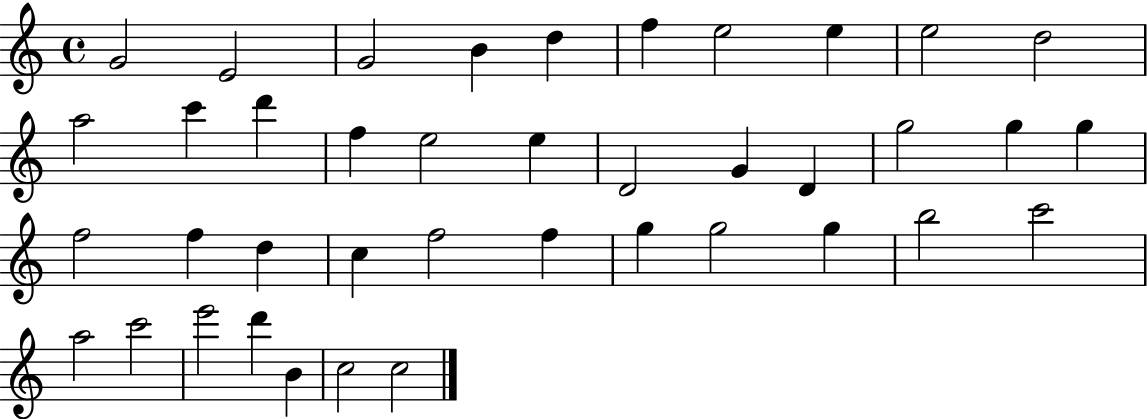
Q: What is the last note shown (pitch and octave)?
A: C5